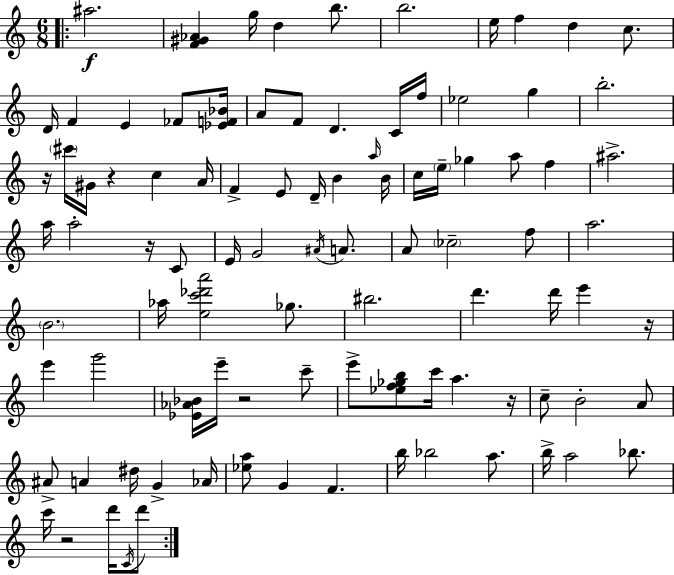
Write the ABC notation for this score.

X:1
T:
M:6/8
L:1/8
K:Am
|: !f!^a6 | [F^G_A]2 =g/2 d2 b3/2 | b6 | e/2 f2 d2 c3/2 |
D/2 F2 E2 _F [_E=F_B]/2 | A F D3 C/2 f/2 | _e4 g2 | .b6 |
z/2 ^c'/2 ^G/2 z2 =c2 A/2 | !accent!F2 E !tenuto!D/2 B2 {a/2} B/2 | c/2 !tenuto!e/2 _g2 a f2 | !accent!^a6 |
a/2 .a4 z/2 C | E/2 G4 {/^A/2} =A3/2 | A !tenuto!_c4 f | a6 |
B6 | _a/2 [ec'_d'=a']4 _g3/2 | ^b6 | d'3 d'/2 e'2 z/2 |
e'2 g'4 | [_E_A_B]/2 !tenuto!=e'/2 z4 !tenuto!c' | !accent!e' [_ef_gb] c'/2 a3 z/2 | !tenuto!c .B4 A |
!accent!^A =A2 ^d/2 !accent!G2 _A/2 | [_ea] G2 F3 | b/2 _b4 a3/2 | !accent!b/2 a4 _b3/2 |
c'/2 z4 d'/2 {/C/2} d' :|